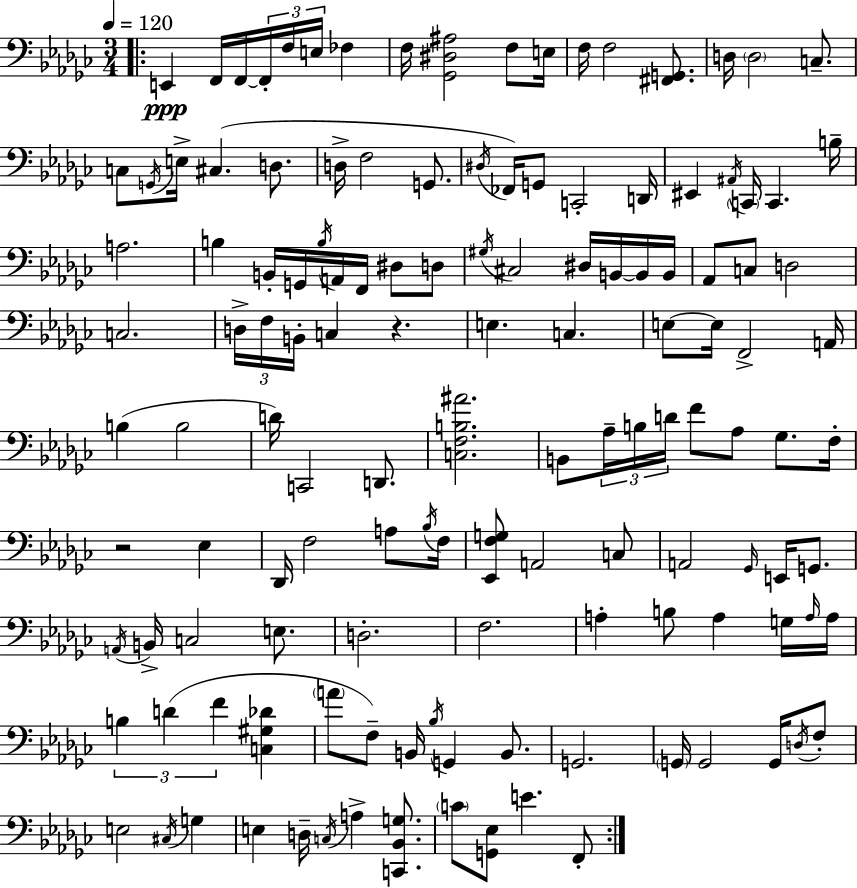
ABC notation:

X:1
T:
M:3/4
L:1/8
Q:1/4=120
K:Ebm clef=bass
|: !ppp!=E,,2 F,,/2 F,,/2- (3.F,,/2 F,/2 =E,/2 _F,2 | F,/2 [G,,^D,^A,]4 F, =E,/2 | F,/2 F,4 [^F,,=G,,]3/2 | =D,/2 =D,4 !tenuto!=C,3/2 |
=C, {/=G,,/2} !accent!=E,/2 (^C,3 =D,3/2 | !accent!=D,/2 F,4 =G,,3/2 | {/^D,/2} _F,,/2) =G,, .=C,,4 =D,,/2 | ^E,,2 {/^A,,/2} =C,,/2 =C,,3 !tenuto!=B,/2 |
=A,6 | =B,2 .=B,,/2 =G,,/2 {/=B,/2} =A,,/2 F,,/2 ^D, =D, | {/^G,/2} ^C,4 ^D,/2 =B,,/2- =B,,/2 =B,,/2 | A,, =C, =D,4 |
=C,6 | (3!accent!=D,/2 F,/2 .=B,,/2 =C,2 z3 | =E,3 =C,3 | =E,- =E,/2 !accent!F,,4 =A,,/2 |
(=B,2 =B,4 | =D/2) =C,,4 =D,,3/2 | [=C,F,=B,^A]6 | =B,, (3!tenuto!A,/2 =B,/2 =D/2 F A, G,3/2 .F,/2 |
z4 E,2 | D,,/2 F,4 =A, {/B,/2} F,/2 | [E,,F,=G,] =A,,4 =C, | =A,,4 {G,,/2} =E,,/2 =G,,3/2 |
{/=A,,/2} !accent!=B,,/2 =C,4 =E,3/2 | .=D,6 | F,6 | .=A,2 =B, =A,2 =G,/2 {=A,/2} =A,/2 |
(3=B,2 (=D2 F2 [=C,^G,_D]2 | =A !tenuto!F,) =B,,/2 {/_B,/2} =G,,2 =B,,3/2 | =G,,6 | =G,,/2 =G,,4 =G,,/2 {/=D,/2} .F, |
=E,4 {/^C,/2} =G,2 | =E,2 !tenuto!=D,/2 {/=C,/2} !accent!=A,2 [=C,,B,,=G,]3/2 | =C [=G,,E,] =E3 .F,, :|